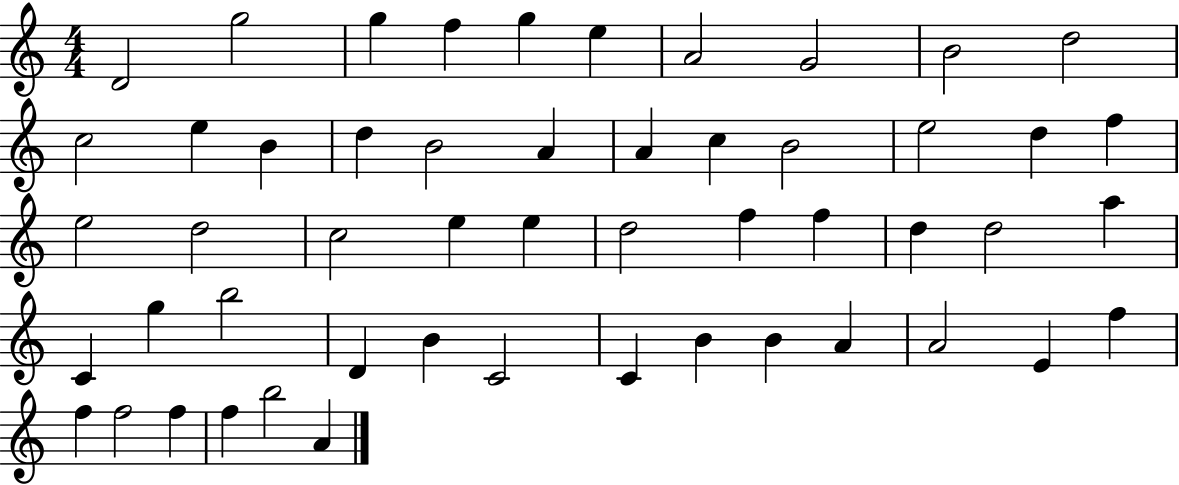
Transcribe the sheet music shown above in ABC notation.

X:1
T:
M:4/4
L:1/8
K:C
D4 g4 | g2 f2 g2 e2 | A4 G4 | B4 d4 |
c4 e2 B2 | d2 B4 A2 | A2 c2 B4 | e4 d2 f2 |
e4 d4 | c4 e2 e2 | d4 f2 f2 | d2 d4 a2 |
C2 g2 b4 | D2 B2 C4 | C2 B2 B2 A2 | A4 E2 f2 |
f2 f4 f2 | f2 b4 A2 |]